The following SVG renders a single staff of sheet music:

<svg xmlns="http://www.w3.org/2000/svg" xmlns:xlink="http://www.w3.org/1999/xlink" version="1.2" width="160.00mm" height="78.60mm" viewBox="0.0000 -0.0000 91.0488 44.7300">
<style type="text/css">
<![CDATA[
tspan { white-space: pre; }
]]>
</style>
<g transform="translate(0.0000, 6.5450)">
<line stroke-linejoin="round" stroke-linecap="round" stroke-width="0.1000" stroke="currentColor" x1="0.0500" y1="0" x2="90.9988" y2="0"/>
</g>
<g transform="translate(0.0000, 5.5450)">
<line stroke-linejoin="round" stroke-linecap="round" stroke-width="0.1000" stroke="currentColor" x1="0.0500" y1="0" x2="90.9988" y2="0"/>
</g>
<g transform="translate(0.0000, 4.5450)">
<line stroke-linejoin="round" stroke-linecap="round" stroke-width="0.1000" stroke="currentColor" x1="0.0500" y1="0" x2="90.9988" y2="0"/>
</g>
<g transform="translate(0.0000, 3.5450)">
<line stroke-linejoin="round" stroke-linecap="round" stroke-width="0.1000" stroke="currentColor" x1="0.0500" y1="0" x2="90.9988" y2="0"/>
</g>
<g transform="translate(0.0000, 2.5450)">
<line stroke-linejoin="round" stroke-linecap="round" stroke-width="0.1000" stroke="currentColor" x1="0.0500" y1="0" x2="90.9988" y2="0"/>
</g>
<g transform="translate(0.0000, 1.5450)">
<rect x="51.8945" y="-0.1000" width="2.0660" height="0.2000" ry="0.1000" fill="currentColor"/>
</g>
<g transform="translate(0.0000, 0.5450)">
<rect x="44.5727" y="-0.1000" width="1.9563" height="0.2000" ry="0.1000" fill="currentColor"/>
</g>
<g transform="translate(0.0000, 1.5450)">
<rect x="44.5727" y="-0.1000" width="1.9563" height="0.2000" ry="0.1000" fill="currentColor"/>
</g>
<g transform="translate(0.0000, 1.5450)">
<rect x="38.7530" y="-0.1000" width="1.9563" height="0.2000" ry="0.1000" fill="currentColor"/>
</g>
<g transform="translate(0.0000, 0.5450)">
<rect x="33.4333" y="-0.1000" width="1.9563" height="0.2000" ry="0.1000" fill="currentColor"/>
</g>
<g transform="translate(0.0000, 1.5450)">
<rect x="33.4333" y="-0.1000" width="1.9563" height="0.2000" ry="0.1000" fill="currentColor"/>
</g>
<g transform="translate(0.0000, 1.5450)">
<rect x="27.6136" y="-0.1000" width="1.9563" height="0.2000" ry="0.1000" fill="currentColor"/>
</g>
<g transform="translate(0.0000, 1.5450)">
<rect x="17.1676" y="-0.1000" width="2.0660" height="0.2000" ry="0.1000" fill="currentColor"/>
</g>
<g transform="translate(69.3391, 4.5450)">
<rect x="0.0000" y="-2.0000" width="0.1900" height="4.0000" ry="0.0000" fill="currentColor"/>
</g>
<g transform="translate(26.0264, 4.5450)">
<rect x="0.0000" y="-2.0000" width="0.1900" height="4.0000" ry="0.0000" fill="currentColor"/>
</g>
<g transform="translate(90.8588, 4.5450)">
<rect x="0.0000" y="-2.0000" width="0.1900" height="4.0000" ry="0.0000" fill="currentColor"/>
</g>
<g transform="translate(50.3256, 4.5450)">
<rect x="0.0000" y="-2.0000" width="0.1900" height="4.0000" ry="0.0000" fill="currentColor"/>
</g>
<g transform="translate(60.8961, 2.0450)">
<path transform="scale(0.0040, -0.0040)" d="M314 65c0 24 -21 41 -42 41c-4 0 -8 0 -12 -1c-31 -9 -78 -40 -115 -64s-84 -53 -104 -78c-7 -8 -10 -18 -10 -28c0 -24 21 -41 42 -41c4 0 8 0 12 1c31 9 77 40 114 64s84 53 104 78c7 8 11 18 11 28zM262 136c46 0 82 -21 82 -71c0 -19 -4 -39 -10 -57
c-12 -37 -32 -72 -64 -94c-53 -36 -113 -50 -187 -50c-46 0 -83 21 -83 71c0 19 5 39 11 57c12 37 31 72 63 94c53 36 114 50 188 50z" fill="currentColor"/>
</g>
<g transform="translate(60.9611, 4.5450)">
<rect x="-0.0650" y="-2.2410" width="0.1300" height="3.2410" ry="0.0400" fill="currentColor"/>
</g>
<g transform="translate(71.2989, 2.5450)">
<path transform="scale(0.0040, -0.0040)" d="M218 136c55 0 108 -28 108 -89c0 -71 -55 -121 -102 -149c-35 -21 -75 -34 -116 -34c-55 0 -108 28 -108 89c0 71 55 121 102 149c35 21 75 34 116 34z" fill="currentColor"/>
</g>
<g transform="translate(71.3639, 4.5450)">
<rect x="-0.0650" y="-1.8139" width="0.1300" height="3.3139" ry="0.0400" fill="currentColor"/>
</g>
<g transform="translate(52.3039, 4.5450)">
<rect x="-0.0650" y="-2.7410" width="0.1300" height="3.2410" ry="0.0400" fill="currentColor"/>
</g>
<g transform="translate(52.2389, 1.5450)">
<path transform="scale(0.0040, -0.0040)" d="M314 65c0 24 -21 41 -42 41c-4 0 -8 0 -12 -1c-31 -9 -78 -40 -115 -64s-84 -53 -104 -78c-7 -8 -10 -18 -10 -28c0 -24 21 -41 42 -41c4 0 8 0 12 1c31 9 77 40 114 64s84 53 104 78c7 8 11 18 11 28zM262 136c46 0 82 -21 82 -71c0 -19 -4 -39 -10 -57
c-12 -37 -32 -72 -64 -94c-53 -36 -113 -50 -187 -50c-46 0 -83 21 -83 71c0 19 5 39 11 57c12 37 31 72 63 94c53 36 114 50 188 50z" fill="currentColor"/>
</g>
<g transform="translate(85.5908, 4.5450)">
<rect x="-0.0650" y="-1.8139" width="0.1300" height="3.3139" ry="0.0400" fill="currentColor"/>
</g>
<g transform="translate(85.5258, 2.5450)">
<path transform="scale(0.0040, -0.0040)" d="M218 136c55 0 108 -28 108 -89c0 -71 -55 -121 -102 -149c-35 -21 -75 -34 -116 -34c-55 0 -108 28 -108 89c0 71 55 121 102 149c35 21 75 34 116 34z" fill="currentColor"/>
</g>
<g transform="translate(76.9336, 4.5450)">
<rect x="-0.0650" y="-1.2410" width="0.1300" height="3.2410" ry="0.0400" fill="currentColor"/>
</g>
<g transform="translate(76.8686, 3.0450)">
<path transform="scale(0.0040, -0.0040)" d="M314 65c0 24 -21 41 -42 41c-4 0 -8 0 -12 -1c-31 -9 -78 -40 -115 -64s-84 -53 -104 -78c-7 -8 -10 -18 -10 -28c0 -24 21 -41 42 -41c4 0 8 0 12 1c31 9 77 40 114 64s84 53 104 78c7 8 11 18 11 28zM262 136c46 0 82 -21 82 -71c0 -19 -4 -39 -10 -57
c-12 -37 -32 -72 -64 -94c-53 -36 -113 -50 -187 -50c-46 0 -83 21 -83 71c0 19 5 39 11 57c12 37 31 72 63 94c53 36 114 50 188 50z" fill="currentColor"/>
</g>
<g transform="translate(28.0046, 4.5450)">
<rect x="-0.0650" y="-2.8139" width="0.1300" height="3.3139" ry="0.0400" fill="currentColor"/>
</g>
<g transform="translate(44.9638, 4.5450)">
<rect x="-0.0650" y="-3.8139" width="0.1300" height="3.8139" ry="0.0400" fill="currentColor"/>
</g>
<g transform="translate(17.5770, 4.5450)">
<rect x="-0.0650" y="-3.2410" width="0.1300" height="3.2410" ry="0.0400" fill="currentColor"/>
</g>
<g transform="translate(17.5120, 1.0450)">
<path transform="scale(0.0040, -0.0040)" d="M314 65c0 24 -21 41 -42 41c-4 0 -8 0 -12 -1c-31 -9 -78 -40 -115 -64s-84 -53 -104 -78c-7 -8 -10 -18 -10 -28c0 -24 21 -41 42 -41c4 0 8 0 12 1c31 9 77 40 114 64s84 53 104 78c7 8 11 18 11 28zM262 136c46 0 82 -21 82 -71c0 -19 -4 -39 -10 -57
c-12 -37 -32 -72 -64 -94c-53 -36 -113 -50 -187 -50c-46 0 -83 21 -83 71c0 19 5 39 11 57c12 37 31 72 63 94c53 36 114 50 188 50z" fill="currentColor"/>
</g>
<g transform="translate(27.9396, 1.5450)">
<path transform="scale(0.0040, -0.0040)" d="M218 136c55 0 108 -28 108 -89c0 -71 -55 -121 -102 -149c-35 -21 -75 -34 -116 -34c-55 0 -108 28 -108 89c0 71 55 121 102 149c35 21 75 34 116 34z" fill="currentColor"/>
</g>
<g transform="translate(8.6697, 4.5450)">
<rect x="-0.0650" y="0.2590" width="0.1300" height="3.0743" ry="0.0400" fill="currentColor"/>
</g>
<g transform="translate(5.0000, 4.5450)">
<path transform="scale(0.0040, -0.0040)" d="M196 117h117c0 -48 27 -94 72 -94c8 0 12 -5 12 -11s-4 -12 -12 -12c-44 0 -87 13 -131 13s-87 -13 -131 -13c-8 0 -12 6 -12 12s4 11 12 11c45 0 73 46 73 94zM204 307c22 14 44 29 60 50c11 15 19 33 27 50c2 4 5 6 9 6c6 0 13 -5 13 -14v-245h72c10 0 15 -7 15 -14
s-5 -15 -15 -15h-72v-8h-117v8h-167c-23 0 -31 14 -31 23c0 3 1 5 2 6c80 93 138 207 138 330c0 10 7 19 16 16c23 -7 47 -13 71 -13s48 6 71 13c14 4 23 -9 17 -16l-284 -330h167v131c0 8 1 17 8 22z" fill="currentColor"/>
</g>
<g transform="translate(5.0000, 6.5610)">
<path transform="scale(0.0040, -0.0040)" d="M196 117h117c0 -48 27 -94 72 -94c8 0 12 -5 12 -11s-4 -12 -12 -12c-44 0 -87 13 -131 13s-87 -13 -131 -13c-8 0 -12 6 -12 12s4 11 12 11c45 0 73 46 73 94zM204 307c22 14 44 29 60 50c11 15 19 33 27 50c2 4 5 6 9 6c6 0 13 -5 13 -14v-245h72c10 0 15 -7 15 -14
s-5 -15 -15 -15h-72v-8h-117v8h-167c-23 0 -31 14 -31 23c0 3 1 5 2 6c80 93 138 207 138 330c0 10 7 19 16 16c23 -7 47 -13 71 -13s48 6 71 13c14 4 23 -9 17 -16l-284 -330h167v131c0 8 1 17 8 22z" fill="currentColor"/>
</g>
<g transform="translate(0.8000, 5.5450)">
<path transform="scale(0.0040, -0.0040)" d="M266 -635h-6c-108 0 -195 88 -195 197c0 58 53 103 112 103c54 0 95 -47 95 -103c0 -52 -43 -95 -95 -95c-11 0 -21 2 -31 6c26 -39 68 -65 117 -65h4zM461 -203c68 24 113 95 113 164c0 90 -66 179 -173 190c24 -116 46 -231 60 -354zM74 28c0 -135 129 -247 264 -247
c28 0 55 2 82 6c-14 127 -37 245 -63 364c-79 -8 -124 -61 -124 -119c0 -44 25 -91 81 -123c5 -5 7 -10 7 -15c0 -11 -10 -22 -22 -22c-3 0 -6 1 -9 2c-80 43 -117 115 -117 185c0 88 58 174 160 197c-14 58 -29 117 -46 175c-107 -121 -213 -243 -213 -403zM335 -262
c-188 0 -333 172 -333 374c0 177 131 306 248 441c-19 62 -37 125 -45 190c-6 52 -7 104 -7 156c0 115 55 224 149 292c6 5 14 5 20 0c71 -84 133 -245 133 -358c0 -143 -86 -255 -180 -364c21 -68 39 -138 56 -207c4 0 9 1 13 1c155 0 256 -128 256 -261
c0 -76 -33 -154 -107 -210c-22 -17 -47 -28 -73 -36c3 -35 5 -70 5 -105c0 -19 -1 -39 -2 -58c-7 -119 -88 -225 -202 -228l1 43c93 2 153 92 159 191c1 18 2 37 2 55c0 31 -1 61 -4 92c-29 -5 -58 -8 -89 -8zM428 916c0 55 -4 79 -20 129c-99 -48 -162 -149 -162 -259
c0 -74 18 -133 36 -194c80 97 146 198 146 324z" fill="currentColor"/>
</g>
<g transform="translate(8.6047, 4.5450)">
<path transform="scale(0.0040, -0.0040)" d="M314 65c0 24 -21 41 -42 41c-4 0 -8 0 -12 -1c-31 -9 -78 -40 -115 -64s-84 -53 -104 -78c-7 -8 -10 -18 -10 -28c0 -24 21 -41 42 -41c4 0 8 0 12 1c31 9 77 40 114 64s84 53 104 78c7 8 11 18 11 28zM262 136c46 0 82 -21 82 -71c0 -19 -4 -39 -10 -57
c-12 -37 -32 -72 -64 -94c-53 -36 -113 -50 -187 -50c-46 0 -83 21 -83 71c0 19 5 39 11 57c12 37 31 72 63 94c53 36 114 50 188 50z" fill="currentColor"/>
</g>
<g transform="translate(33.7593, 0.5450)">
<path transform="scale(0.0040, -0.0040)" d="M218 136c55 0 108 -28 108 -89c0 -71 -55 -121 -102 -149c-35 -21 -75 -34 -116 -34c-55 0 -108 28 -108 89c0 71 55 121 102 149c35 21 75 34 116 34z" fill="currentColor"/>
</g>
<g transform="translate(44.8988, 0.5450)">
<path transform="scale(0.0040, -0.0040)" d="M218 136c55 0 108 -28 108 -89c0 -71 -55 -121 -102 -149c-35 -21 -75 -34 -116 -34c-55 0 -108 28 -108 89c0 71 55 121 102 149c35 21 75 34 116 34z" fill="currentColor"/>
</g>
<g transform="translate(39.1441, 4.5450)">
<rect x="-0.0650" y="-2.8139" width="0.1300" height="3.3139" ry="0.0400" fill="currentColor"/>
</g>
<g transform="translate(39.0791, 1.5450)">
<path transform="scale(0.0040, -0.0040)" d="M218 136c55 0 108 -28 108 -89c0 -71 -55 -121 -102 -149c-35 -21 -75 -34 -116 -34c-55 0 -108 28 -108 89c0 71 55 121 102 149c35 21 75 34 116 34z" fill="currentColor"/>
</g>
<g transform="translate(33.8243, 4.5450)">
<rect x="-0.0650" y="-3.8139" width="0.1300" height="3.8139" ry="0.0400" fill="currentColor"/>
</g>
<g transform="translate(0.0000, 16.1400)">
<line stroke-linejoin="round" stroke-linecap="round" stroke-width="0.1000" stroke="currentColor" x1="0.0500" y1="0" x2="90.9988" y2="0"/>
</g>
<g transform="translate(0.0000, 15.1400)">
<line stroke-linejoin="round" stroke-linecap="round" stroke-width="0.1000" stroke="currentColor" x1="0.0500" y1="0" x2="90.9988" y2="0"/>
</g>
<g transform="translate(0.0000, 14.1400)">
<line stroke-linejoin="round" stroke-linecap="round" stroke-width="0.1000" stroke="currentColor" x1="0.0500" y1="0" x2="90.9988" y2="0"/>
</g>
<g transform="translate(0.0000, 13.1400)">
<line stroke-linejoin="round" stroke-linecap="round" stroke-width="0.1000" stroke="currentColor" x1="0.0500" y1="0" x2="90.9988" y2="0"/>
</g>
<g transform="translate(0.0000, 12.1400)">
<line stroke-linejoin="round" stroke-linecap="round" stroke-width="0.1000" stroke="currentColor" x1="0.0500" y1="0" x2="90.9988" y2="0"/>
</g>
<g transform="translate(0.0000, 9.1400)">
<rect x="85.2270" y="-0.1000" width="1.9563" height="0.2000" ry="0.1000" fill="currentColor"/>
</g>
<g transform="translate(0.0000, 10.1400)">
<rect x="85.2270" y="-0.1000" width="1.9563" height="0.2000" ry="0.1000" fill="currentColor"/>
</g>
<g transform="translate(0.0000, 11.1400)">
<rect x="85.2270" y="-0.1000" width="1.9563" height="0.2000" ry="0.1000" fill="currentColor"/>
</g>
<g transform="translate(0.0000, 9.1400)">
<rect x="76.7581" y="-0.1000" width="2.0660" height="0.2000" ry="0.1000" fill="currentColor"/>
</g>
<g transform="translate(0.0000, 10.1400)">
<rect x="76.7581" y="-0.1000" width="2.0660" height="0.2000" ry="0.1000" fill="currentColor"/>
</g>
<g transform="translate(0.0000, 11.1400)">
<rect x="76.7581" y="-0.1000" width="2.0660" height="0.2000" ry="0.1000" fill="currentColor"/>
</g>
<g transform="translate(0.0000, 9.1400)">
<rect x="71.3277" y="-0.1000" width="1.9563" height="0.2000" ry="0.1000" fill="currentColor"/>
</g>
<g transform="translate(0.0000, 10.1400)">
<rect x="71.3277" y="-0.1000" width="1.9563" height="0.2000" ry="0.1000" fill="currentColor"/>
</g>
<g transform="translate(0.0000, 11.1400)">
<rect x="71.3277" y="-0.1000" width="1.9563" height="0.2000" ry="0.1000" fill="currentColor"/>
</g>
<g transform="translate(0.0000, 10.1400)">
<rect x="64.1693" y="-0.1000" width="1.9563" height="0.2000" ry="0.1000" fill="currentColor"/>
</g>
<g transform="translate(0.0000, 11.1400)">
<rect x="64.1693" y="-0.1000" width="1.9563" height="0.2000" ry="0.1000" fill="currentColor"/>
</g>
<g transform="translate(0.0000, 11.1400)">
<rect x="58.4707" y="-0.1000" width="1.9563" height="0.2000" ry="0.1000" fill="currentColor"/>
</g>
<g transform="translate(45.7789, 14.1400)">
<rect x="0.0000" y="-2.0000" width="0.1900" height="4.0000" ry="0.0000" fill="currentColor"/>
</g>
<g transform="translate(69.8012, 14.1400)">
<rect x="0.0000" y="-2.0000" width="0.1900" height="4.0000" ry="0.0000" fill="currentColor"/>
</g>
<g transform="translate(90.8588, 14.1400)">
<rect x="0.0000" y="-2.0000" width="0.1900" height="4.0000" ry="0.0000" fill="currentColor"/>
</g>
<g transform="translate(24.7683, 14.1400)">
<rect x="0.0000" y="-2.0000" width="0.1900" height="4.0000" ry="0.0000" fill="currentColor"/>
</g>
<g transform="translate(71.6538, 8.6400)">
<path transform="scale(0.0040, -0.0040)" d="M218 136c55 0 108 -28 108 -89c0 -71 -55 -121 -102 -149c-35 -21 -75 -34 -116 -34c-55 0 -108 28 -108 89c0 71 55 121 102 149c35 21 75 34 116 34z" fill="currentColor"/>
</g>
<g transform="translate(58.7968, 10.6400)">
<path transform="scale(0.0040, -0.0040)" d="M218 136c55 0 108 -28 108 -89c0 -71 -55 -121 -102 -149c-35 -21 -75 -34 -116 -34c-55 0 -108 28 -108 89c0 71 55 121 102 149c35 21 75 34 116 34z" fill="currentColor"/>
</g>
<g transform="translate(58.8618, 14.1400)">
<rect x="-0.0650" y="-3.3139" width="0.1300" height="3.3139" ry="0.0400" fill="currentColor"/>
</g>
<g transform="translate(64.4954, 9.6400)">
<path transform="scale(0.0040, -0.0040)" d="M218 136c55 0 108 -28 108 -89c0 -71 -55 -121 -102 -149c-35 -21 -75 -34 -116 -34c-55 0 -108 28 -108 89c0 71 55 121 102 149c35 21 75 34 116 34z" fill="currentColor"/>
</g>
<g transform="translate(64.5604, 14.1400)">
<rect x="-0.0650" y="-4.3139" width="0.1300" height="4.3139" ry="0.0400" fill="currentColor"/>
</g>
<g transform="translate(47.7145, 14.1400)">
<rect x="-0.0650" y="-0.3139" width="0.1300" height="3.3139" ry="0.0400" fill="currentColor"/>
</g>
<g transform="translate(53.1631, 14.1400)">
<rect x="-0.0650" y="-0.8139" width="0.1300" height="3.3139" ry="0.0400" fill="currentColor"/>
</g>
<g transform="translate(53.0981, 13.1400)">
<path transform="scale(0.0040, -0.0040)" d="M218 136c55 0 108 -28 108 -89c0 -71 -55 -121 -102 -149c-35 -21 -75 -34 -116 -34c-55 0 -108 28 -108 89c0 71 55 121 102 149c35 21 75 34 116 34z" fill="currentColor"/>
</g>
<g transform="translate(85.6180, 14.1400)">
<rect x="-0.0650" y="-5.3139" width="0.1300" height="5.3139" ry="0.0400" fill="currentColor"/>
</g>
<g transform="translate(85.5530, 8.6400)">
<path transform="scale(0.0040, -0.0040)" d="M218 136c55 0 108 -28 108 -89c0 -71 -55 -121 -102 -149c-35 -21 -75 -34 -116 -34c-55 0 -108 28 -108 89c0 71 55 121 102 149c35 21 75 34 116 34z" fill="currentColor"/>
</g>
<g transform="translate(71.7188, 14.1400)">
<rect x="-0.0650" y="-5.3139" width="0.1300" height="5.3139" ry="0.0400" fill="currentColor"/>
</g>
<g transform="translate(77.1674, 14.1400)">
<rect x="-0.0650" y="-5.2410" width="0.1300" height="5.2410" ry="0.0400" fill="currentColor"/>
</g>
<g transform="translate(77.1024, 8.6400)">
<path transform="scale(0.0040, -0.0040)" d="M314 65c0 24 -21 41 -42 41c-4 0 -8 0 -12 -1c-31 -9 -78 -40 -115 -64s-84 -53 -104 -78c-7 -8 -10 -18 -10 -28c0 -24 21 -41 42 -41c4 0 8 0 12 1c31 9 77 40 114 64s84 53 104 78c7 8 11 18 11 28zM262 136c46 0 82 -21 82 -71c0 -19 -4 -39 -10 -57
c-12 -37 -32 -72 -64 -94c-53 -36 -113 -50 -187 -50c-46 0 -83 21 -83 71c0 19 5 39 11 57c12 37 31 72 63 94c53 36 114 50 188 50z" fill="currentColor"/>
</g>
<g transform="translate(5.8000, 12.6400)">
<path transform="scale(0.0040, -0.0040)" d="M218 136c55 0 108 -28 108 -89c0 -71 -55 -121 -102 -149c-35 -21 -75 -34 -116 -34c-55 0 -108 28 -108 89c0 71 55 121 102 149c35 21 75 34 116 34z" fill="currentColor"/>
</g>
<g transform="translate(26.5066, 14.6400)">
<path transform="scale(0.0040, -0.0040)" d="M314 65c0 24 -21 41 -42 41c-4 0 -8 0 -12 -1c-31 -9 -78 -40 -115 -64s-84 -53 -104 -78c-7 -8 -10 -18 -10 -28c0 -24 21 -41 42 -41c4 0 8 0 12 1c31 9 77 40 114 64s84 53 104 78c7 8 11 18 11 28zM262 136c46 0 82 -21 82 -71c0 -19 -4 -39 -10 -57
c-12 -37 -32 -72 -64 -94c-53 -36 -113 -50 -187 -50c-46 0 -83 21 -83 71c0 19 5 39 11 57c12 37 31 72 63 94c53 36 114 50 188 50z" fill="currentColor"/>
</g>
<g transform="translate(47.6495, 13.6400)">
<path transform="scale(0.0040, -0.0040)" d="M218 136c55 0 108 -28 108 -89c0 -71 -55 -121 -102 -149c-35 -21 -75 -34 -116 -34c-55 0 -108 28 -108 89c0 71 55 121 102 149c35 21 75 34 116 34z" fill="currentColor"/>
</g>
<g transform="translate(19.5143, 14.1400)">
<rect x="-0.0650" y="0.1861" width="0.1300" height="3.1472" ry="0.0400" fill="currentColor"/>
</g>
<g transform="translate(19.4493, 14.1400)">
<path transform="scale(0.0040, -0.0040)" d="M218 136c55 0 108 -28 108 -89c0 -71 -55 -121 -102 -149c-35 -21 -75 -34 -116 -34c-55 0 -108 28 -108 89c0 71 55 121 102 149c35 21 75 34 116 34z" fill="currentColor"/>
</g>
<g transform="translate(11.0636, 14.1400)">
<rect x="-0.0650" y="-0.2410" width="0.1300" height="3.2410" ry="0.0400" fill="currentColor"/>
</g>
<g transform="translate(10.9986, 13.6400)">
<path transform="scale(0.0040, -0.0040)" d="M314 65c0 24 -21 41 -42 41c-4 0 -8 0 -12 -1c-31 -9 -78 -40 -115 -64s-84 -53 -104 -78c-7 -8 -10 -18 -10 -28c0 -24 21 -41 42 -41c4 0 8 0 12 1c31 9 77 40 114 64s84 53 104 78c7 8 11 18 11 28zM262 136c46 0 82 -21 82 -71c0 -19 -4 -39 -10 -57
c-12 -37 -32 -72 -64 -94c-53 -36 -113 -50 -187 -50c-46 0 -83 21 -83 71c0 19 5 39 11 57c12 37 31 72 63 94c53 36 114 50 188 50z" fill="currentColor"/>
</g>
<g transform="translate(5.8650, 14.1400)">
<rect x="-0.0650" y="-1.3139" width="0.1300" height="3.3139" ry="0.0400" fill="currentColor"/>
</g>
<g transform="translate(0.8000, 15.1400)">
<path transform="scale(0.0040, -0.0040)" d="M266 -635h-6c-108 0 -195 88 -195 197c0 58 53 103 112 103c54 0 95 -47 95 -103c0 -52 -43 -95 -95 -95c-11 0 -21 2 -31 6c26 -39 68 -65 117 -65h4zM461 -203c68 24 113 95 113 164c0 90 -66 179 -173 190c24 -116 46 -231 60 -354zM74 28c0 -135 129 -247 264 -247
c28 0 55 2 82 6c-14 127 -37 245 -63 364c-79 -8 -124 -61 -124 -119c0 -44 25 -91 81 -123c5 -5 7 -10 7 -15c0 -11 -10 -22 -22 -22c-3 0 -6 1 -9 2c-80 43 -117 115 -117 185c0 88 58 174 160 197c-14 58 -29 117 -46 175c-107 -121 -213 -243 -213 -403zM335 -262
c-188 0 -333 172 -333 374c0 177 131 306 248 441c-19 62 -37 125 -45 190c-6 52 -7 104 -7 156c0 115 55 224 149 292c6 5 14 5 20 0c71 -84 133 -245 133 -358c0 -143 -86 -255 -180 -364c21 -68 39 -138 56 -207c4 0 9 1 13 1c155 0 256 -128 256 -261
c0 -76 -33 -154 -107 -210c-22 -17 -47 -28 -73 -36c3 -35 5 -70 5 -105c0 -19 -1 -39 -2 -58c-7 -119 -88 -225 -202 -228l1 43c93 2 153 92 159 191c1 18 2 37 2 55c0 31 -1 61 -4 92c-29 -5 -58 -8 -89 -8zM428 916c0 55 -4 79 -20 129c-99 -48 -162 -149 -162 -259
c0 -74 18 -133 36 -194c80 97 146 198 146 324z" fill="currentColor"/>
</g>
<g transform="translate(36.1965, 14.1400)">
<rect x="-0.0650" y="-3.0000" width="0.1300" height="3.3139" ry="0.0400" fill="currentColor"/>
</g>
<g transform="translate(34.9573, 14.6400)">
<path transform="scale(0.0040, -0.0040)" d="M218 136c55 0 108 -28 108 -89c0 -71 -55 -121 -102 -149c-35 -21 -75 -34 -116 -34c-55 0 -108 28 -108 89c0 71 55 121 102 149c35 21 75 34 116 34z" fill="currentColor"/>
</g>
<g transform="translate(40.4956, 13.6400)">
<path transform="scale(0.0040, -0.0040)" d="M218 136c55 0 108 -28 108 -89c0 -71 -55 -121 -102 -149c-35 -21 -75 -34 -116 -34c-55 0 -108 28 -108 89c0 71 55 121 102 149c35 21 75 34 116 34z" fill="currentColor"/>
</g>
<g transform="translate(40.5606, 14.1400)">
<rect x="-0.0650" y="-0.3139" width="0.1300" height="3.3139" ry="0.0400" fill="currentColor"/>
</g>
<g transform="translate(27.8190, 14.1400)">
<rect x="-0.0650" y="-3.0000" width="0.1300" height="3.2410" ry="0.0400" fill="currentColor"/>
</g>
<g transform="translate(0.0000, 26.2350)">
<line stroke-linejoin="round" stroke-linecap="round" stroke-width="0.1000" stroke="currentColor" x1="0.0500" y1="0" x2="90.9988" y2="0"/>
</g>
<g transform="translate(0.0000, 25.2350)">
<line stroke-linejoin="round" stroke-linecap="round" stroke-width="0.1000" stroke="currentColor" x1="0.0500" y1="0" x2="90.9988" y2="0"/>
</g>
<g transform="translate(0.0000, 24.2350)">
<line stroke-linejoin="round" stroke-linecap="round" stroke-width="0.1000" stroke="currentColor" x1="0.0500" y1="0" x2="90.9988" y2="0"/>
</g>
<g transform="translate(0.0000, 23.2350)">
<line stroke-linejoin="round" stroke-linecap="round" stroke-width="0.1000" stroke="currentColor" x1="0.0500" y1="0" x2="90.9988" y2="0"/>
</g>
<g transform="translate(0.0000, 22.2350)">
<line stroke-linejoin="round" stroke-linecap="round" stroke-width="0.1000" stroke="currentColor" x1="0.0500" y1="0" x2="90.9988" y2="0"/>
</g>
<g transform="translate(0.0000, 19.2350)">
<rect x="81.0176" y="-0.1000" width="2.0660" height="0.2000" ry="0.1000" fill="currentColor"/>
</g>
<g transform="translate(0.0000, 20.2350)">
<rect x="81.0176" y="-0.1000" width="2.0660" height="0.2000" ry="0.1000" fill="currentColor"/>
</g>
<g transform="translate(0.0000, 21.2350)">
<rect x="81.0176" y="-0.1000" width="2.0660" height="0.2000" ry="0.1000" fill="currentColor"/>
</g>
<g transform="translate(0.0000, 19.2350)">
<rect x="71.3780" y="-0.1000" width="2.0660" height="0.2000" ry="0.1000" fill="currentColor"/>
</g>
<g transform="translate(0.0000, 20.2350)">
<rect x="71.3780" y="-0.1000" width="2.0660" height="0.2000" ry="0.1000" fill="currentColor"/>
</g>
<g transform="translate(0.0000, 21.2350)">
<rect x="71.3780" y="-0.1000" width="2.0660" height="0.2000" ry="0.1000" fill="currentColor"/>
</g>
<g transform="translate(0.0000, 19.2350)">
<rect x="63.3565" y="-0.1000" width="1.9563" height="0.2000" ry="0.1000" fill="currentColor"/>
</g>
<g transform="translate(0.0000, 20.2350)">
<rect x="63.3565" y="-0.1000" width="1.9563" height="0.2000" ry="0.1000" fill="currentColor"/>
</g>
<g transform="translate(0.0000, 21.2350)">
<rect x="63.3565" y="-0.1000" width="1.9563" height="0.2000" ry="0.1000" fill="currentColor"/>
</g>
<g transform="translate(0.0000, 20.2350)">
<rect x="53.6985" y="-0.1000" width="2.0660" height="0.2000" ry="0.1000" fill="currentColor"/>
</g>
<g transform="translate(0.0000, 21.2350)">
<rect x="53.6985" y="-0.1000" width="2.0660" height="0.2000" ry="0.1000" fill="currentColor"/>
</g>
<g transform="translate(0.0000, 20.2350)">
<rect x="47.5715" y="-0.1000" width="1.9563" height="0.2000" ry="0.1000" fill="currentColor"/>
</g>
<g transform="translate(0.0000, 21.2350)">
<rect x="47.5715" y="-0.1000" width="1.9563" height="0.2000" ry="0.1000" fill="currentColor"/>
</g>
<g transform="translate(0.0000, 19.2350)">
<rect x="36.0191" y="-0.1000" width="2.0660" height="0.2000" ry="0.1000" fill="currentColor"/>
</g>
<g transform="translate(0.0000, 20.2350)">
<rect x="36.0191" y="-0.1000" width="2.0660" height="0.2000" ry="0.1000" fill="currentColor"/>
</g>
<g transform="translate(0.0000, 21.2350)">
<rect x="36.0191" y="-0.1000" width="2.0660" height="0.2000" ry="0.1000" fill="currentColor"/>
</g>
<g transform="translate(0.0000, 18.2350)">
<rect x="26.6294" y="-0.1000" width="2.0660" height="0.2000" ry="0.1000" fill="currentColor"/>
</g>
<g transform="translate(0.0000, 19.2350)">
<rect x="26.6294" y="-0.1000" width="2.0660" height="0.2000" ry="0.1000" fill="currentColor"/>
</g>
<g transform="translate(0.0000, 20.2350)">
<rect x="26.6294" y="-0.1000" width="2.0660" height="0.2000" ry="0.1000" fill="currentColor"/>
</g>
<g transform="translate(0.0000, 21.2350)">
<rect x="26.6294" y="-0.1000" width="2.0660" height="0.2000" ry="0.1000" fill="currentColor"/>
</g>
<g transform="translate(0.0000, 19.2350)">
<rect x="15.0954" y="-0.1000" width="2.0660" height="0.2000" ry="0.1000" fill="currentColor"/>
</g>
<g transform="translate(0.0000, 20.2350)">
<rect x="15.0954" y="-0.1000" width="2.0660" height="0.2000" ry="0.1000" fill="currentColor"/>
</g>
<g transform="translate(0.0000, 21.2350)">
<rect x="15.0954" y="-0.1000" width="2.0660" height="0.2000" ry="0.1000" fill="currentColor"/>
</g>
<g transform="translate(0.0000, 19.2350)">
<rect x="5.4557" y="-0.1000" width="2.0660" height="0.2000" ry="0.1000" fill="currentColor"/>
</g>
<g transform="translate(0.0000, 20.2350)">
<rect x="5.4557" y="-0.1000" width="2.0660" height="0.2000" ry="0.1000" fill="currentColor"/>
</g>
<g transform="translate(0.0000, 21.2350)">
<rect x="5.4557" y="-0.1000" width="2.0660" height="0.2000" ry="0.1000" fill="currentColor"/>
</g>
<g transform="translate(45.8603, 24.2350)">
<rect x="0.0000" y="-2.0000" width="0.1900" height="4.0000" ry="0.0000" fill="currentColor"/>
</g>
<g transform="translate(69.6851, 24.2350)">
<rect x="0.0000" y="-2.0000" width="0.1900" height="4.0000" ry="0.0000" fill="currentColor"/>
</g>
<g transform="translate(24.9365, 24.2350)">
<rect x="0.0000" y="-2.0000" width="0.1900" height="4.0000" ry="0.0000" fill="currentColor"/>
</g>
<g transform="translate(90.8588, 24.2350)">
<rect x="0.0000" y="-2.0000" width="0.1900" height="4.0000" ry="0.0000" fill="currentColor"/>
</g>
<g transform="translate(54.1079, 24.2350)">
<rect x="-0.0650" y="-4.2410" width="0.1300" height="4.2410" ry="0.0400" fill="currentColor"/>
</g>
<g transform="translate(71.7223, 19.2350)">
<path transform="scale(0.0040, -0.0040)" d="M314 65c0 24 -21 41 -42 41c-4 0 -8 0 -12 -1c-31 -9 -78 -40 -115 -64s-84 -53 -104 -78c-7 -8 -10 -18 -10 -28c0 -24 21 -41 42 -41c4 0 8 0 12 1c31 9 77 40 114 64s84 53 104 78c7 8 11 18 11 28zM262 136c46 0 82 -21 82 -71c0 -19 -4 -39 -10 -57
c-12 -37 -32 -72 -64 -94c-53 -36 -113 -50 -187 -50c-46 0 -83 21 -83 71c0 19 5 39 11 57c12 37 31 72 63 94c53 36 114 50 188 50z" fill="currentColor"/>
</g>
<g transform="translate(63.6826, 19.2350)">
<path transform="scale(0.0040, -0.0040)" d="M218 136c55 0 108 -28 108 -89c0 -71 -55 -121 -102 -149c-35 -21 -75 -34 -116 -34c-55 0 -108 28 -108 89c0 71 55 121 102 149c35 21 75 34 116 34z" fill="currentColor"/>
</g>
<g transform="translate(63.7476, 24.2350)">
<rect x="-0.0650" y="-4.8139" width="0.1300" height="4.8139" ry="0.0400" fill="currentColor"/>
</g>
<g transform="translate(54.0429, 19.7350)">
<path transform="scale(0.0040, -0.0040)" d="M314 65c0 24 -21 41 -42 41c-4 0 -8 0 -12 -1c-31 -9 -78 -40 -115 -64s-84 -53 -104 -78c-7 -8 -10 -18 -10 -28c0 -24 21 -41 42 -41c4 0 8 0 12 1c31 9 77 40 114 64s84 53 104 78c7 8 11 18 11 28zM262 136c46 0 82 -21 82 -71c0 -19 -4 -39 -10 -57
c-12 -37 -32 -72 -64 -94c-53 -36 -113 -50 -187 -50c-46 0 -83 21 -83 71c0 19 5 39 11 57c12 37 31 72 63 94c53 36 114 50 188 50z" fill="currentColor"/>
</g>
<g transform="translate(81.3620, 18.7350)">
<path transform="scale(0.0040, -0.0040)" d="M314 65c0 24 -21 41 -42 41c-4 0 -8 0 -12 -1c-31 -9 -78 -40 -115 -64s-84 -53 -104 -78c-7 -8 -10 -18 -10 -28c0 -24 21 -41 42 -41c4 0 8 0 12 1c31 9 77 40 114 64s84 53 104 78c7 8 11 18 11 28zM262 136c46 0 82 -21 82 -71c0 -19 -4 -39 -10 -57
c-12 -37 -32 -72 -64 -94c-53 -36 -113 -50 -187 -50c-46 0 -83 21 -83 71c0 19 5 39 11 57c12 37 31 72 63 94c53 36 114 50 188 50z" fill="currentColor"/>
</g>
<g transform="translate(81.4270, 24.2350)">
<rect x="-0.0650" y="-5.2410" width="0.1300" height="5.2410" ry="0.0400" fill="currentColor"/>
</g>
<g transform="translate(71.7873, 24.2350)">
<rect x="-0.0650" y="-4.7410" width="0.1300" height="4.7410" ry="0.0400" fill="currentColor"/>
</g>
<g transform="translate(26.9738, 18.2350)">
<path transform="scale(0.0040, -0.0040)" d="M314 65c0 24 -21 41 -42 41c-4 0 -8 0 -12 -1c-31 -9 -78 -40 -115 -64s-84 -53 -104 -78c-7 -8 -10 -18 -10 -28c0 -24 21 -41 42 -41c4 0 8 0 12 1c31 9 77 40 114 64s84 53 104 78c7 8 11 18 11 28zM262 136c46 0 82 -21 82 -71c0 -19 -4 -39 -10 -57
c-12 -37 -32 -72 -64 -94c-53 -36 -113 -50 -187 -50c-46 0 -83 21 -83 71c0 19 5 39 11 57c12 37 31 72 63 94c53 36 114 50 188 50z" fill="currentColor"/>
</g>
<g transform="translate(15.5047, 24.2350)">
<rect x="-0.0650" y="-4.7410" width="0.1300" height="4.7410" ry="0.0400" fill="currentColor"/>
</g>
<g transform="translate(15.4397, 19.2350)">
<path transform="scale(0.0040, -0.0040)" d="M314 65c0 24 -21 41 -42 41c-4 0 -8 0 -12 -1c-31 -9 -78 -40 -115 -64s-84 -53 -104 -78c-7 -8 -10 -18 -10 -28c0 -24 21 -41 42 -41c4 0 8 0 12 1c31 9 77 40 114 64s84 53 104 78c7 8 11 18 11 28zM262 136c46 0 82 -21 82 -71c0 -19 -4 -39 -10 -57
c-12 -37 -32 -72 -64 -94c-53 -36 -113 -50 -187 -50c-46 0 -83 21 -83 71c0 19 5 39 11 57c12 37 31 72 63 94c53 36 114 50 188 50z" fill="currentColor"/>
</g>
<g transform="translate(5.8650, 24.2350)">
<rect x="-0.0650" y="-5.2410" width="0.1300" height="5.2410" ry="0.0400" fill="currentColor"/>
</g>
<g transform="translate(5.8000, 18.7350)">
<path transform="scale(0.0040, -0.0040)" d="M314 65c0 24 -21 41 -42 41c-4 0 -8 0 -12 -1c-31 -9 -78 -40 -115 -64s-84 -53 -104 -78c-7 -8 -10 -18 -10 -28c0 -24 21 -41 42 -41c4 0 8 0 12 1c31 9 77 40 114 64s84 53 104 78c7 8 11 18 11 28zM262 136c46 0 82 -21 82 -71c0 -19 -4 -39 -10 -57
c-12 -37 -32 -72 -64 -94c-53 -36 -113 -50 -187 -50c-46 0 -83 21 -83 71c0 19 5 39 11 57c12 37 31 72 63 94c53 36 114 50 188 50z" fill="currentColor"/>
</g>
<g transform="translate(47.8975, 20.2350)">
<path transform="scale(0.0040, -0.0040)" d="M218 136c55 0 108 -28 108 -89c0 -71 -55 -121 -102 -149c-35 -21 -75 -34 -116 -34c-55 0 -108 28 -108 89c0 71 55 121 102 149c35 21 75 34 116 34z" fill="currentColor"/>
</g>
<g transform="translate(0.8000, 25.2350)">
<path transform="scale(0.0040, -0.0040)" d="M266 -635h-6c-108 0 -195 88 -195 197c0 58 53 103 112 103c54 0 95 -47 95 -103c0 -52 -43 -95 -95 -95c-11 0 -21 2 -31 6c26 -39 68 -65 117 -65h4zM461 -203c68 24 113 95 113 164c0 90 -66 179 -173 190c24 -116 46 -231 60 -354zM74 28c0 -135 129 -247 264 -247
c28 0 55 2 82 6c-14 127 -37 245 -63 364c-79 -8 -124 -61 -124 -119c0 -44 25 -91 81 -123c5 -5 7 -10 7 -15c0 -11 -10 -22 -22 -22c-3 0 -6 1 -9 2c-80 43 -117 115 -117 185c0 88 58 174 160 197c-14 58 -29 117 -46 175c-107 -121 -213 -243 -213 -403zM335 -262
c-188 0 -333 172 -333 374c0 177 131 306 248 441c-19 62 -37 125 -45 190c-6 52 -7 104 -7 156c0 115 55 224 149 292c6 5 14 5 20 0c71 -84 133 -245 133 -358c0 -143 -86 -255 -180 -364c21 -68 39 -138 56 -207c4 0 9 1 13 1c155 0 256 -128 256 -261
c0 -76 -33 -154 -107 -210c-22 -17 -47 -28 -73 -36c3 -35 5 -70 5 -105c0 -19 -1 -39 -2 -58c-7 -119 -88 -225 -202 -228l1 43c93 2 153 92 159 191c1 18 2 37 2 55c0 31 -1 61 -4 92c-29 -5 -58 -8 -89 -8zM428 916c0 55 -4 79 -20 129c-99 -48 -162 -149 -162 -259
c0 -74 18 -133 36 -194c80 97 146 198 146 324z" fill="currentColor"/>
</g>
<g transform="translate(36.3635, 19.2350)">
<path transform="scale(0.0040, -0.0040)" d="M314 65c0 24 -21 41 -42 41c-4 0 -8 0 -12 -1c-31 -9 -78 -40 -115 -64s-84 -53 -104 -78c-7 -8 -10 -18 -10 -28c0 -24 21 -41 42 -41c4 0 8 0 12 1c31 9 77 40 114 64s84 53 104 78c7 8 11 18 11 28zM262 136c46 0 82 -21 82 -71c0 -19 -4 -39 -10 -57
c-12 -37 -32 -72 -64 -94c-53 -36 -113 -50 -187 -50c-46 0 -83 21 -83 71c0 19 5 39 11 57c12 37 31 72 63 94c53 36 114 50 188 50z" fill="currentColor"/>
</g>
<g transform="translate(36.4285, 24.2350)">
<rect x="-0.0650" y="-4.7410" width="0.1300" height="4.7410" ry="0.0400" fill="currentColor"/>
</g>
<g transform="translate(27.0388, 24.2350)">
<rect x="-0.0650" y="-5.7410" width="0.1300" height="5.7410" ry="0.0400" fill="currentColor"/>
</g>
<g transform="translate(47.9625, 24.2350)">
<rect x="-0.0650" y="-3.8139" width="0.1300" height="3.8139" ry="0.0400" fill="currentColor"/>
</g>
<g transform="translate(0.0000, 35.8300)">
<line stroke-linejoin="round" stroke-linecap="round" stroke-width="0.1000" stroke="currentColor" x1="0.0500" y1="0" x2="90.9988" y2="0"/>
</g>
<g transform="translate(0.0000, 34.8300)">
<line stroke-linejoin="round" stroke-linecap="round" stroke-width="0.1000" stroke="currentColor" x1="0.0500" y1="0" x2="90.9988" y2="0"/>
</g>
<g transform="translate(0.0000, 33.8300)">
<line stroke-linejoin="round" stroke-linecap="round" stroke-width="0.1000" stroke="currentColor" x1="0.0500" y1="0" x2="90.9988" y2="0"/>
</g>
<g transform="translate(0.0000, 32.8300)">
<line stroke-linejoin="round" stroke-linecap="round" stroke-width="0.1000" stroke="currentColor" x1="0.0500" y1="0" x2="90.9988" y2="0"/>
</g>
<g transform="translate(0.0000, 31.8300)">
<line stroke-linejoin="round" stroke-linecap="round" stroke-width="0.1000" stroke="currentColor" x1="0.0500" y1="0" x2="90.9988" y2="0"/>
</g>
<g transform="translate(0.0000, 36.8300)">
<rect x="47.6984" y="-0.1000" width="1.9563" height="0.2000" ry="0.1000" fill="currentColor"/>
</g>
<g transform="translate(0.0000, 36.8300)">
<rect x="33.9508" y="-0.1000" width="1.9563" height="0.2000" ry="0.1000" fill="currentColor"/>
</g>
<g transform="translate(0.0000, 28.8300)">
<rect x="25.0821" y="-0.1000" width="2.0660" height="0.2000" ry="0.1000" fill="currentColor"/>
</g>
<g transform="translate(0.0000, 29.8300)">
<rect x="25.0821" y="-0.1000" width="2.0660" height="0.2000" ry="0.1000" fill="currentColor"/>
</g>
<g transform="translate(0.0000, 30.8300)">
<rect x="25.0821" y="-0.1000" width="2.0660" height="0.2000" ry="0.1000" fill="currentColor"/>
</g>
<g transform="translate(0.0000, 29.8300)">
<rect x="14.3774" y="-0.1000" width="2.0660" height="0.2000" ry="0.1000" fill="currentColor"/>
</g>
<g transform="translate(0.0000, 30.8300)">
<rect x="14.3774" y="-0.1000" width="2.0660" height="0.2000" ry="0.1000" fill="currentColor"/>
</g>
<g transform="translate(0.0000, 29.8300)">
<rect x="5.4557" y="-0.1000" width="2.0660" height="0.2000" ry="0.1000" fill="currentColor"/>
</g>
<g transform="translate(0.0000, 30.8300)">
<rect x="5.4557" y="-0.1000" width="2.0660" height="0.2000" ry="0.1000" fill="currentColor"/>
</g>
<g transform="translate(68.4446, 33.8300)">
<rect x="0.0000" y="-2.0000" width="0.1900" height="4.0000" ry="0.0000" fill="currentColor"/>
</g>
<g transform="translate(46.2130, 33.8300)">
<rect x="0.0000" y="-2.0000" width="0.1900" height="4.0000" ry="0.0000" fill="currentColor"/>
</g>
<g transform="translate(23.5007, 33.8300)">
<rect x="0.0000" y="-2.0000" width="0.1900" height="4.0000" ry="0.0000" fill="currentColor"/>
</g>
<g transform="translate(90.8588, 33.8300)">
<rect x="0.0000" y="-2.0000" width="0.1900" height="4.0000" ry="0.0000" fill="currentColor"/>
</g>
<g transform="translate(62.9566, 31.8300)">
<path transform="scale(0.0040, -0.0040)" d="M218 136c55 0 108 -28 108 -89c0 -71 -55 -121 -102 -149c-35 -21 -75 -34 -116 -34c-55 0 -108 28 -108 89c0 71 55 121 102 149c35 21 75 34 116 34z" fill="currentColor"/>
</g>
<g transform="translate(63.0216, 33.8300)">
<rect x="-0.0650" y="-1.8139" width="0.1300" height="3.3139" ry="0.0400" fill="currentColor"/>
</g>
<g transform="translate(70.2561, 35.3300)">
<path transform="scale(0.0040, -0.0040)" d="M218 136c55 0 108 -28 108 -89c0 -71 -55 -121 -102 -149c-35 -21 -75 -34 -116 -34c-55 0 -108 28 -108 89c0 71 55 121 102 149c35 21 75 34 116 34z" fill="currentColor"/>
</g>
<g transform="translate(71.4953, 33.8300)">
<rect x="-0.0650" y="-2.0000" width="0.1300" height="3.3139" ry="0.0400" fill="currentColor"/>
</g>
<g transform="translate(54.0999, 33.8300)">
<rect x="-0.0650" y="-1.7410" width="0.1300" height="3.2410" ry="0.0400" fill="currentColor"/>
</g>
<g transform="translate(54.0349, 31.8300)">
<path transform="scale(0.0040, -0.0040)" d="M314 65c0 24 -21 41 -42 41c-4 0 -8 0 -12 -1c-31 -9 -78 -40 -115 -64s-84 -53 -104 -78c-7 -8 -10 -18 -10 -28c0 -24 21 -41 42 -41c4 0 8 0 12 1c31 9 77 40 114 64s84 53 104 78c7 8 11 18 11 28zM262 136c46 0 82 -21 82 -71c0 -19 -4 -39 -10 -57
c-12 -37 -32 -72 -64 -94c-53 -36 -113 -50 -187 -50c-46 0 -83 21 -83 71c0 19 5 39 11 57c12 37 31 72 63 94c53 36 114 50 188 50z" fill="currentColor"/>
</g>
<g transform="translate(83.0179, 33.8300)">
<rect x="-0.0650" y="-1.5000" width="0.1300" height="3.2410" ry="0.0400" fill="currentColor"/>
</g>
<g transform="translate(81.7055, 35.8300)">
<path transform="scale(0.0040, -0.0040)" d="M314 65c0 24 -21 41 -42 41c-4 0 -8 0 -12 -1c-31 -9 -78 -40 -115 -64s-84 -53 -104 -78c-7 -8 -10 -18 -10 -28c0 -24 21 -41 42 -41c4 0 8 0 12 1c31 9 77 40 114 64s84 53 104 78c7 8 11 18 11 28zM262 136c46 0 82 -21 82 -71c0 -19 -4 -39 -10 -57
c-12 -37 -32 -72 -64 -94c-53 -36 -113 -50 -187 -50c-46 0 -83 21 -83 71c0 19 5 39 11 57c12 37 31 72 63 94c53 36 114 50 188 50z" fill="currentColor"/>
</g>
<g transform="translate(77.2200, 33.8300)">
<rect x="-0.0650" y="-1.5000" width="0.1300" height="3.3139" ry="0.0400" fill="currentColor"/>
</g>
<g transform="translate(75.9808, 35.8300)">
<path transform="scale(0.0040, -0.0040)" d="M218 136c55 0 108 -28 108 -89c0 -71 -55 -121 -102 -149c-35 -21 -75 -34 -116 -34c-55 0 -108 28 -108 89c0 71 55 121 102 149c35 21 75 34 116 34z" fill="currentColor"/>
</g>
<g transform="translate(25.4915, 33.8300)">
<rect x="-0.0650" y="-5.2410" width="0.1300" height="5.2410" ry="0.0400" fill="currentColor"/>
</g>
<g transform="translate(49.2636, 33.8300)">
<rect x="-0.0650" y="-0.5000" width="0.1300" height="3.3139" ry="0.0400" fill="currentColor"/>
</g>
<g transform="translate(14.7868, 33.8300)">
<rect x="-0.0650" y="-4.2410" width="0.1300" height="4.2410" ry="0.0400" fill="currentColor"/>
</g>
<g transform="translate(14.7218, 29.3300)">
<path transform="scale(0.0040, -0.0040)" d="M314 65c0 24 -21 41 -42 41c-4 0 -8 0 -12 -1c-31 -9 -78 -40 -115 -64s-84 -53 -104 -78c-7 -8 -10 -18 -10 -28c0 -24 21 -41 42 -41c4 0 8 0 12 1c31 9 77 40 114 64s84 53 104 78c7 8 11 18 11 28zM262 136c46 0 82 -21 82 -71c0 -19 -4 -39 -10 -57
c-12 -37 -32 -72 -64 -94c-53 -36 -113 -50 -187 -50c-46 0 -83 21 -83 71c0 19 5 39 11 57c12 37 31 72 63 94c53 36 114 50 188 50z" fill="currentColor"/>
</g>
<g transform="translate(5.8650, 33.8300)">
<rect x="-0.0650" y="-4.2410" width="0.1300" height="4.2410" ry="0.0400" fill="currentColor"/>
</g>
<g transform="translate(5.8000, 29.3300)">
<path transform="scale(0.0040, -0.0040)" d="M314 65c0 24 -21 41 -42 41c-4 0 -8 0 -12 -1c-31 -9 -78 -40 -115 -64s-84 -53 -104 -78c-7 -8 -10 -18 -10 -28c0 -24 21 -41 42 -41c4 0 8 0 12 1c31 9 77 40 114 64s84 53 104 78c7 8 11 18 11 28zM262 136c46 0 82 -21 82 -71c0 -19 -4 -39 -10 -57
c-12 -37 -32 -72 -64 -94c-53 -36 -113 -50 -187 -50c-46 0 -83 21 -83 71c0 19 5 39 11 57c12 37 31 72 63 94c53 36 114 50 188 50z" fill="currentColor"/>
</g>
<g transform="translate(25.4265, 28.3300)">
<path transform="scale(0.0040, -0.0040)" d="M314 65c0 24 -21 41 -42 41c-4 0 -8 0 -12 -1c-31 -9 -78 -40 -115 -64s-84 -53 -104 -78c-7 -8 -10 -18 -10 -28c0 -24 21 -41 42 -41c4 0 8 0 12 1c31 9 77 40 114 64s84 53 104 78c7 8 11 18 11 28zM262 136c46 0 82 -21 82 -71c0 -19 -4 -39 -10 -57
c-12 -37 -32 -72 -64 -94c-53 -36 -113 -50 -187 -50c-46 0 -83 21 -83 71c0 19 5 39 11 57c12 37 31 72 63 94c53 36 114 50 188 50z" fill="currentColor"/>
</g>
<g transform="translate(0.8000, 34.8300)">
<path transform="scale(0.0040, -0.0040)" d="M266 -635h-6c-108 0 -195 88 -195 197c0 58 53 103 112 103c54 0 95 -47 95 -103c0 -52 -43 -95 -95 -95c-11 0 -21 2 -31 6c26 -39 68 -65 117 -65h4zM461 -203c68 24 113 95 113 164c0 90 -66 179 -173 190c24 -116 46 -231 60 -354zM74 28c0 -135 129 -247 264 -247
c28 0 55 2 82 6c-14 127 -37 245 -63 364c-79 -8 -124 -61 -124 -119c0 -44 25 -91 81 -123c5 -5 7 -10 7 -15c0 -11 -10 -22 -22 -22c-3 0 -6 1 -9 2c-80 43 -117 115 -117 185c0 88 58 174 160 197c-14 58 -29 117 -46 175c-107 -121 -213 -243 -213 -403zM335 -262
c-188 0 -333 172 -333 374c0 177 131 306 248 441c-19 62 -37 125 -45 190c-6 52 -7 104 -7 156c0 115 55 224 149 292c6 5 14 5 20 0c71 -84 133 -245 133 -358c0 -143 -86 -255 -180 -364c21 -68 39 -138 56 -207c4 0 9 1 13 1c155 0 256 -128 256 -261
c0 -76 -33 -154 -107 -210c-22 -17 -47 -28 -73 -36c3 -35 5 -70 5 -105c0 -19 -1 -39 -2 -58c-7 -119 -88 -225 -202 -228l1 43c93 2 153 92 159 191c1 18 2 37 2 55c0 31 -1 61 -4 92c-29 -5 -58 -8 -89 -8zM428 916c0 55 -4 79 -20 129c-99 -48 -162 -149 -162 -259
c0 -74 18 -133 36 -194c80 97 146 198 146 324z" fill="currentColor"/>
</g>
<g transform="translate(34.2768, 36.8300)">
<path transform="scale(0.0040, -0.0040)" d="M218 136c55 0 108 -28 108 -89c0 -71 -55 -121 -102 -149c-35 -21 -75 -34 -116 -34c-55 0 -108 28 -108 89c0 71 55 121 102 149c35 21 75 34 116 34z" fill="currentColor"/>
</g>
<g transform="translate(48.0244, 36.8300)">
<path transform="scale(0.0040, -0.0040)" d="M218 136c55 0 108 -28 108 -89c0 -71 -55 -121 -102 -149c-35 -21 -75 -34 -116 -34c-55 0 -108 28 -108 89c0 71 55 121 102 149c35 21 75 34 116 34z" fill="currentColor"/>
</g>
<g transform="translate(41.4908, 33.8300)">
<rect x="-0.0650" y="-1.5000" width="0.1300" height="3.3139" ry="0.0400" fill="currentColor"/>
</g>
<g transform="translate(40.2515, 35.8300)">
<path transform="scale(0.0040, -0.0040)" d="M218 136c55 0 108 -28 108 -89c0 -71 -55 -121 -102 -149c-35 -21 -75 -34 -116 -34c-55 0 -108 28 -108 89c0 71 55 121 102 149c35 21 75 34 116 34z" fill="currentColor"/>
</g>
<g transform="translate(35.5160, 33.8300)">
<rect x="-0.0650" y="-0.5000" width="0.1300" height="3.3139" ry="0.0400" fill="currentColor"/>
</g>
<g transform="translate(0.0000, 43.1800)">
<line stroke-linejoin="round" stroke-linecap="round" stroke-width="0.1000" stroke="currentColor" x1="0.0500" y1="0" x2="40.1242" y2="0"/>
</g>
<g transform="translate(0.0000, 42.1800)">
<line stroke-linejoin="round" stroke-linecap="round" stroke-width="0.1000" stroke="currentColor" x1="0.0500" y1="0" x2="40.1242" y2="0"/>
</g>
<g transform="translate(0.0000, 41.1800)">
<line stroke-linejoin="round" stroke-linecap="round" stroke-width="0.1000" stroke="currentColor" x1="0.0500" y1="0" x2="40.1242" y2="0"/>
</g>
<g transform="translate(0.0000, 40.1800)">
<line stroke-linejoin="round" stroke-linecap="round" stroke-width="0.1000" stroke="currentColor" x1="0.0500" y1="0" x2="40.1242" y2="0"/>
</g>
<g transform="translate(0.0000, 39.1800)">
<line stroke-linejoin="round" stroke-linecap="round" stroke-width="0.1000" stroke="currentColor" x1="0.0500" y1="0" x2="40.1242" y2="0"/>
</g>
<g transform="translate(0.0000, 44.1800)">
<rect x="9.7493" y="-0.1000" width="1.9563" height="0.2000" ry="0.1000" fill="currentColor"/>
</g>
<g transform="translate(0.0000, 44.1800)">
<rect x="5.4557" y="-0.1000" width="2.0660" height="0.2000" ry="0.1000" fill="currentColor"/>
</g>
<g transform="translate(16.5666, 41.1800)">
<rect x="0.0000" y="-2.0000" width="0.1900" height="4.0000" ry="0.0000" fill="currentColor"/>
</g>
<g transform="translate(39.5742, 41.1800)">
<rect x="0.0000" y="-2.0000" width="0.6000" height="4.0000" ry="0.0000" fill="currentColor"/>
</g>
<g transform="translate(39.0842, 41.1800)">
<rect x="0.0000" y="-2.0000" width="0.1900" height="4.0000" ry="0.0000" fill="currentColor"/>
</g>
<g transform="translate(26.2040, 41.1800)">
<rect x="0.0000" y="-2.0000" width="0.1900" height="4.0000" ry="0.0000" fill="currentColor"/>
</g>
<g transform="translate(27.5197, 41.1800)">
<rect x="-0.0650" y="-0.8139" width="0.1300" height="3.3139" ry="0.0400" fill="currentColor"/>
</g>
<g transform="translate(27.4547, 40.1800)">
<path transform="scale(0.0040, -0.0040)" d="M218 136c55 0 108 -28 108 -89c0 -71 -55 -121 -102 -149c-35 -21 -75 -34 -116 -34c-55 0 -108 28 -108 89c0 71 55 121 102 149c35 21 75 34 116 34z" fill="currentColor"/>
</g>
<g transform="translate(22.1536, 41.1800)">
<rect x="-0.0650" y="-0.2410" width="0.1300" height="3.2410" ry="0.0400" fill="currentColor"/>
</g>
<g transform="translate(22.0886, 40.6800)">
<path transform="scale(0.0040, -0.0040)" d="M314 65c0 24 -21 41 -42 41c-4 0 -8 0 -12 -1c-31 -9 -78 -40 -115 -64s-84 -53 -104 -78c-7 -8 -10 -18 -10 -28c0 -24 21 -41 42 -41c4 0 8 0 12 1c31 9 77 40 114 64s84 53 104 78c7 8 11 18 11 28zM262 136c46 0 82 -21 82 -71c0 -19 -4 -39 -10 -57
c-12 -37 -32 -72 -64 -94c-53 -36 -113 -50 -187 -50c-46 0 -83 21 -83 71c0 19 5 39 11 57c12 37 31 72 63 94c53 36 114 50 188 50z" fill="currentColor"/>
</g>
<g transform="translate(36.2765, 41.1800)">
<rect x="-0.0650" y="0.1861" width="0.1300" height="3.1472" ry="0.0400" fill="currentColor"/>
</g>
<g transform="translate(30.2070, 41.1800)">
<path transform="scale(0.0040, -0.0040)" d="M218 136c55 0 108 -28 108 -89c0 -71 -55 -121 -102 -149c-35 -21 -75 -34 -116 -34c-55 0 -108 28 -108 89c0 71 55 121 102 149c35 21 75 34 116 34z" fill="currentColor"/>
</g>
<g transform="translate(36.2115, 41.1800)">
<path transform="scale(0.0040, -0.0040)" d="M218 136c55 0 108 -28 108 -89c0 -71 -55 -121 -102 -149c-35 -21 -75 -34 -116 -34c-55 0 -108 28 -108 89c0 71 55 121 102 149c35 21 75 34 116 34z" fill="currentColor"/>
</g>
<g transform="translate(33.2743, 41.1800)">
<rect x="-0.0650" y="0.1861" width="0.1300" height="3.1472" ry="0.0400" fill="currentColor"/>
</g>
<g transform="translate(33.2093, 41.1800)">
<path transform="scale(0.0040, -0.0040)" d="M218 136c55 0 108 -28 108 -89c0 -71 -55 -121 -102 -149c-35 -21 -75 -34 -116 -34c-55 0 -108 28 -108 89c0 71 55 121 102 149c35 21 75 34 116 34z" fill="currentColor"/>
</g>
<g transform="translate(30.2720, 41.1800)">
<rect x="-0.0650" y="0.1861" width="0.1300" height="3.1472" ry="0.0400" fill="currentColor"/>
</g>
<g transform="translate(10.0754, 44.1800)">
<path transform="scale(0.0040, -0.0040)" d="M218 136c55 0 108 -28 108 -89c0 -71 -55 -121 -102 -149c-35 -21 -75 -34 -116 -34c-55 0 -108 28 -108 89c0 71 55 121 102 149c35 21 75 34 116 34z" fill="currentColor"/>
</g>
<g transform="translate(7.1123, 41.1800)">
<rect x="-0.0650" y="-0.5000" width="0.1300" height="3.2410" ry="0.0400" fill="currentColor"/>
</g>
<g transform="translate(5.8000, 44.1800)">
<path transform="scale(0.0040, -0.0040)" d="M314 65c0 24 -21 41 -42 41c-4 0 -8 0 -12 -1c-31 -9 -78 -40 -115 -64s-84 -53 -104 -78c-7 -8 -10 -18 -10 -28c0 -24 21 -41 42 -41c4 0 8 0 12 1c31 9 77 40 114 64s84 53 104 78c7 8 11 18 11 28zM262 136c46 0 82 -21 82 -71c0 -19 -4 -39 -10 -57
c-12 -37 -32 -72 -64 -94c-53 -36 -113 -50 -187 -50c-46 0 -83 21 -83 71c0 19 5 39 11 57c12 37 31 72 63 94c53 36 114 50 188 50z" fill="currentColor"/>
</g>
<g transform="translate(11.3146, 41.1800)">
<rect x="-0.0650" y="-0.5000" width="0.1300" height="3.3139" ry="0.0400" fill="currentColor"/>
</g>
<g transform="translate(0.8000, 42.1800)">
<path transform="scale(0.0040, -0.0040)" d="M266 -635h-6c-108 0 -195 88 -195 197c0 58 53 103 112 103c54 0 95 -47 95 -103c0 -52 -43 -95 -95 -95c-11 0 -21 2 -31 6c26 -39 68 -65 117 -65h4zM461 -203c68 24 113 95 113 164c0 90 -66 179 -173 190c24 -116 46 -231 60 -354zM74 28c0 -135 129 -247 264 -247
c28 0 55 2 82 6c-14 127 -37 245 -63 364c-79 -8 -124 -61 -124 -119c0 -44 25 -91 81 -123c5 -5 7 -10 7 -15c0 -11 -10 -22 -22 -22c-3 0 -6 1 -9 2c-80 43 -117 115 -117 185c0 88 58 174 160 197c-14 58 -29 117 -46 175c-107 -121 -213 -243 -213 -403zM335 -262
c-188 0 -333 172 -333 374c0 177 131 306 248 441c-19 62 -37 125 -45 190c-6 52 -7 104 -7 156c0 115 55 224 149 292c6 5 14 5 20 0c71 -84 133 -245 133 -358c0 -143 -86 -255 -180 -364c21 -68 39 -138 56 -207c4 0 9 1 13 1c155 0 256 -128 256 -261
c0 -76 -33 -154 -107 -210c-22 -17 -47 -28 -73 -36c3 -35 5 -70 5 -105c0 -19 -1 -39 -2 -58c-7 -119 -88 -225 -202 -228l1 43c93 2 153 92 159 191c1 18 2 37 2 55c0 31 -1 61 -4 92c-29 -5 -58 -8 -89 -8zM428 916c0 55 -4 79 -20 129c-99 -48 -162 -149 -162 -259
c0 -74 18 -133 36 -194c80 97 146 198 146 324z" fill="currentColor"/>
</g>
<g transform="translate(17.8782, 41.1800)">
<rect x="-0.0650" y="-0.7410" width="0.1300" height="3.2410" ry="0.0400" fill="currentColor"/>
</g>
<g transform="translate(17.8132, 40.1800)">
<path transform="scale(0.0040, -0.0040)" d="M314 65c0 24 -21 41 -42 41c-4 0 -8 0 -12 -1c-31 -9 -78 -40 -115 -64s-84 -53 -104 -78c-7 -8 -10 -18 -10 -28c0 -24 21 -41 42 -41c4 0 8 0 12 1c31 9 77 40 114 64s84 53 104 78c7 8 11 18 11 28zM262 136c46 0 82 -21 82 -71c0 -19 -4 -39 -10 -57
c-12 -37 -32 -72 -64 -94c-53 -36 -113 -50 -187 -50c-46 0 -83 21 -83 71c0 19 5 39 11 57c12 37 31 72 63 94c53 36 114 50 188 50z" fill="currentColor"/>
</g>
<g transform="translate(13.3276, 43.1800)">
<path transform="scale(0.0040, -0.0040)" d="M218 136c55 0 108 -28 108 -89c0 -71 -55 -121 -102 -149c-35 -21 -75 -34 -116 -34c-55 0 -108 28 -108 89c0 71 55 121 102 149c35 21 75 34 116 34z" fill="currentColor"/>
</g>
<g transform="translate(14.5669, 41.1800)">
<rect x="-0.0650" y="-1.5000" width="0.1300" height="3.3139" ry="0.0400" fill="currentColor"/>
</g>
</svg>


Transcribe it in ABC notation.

X:1
T:
M:4/4
L:1/8
K:C
B4 b4 | a2 c'2 a2 c'2 | a4 g4 | f2 e4 f2 |
e2 c4 B2 | A4 A2 c2 | c2 d2 b2 d'2 | f'2 f'4 f'2 |
f'4 e'4 | g'4 e'4 | c'2 d'4 e'2 | e'4 f'4 |
d'4 d'4 | f'4 C2 E2 | C2 f4 f2 | F2 E2 E4 |
C4 C2 E2 | d4 c4 | d2 B2 B2 B2 |]